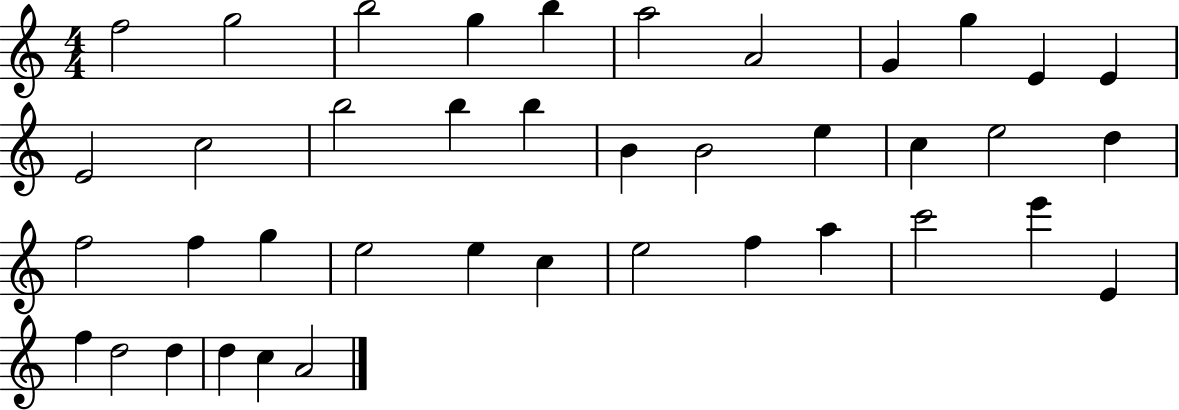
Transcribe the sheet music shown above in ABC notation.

X:1
T:
M:4/4
L:1/8
K:C
f4 g4 | b4 g2 b2 | a4 A4 | G2 g2 E2 E2 |
E4 c4 | b4 b2 b2 | B2 B4 e2 | c2 e4 d2 |
f4 f2 g2 | e4 e2 c2 | e4 f2 a2 | c'4 e'2 E2 |
f2 d4 d2 | d2 c2 A4 |]